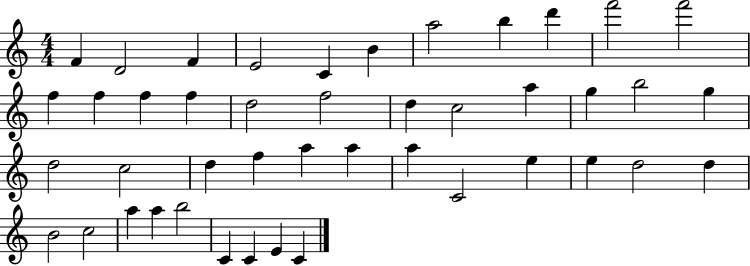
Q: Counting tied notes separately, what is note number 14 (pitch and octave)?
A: F5